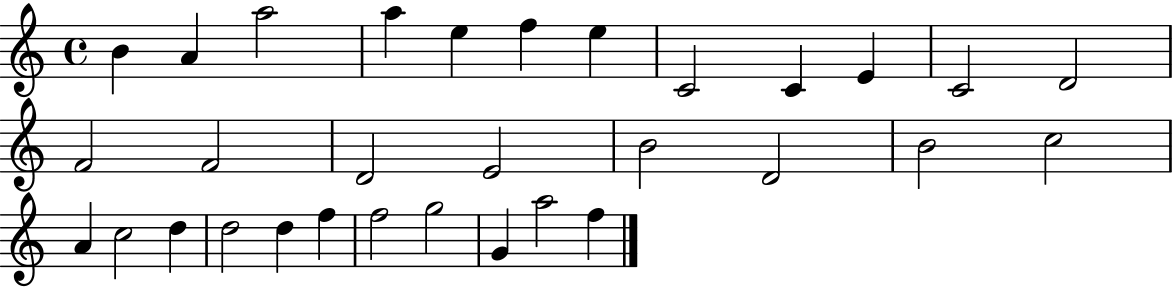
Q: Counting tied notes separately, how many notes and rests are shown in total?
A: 31